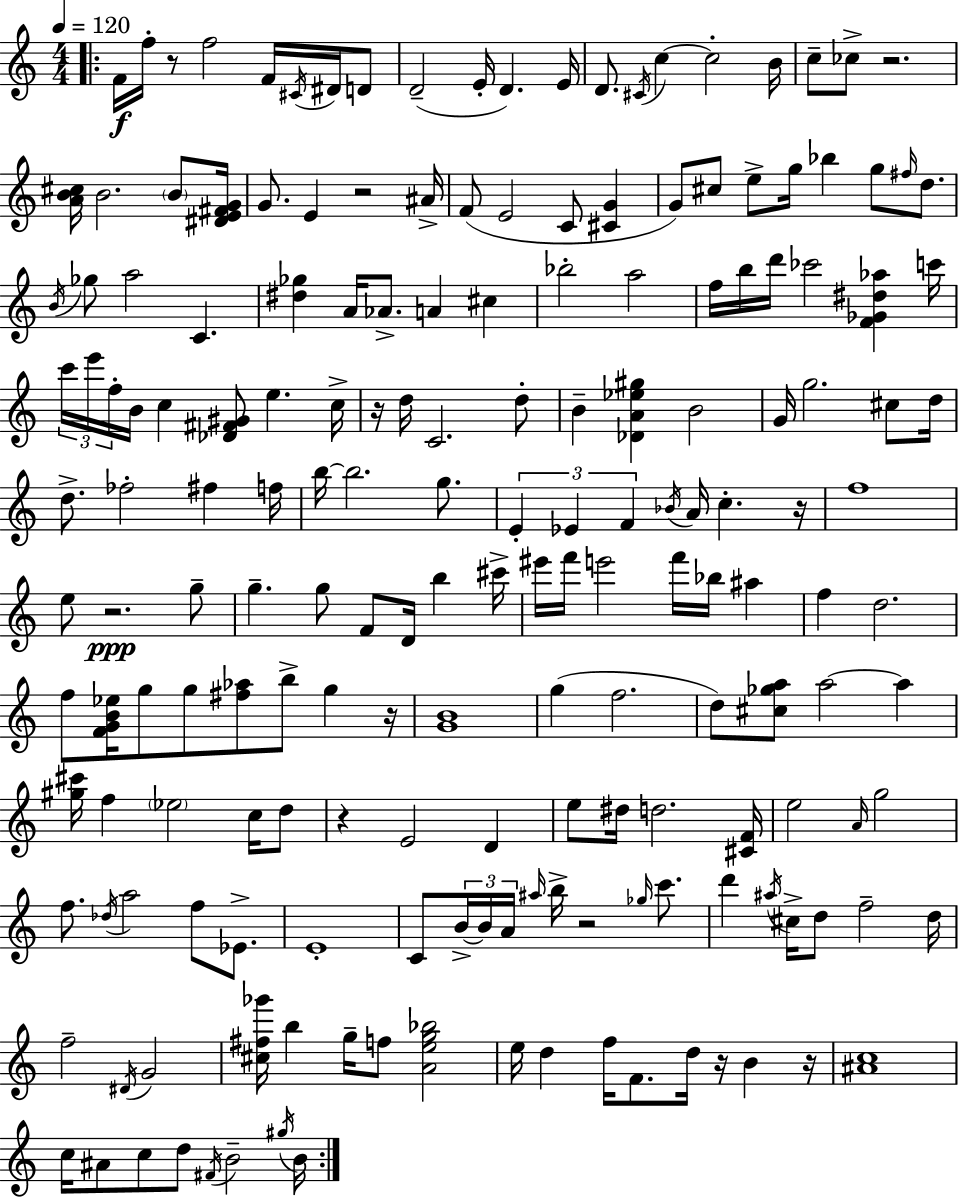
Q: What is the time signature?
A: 4/4